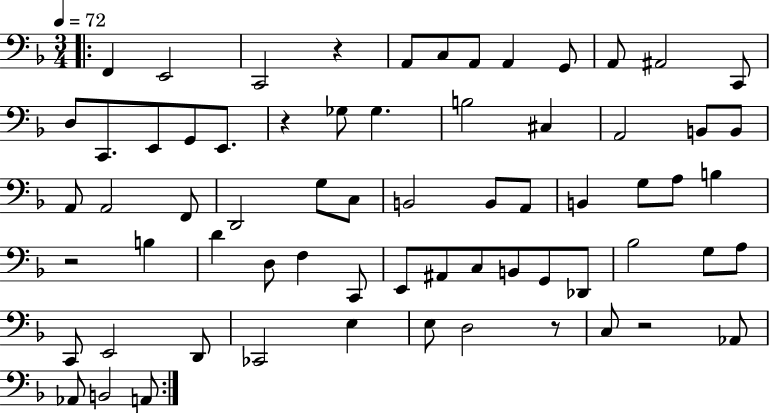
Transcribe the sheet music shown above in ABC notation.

X:1
T:
M:3/4
L:1/8
Q:1/4=72
K:F clef=bass
|: F,,2 E,,4 | C,,4 z2 | A,, C, A,, A,,2 G,, | A,, ^A,,4 C,, |
D, C,,3/2 E,, G,, E,,3/2 | z2 _G, _G,3 | =B,4 ^C,2 | A,,4 =B,, =B,, |
A,, A,,4 F,, | D,,4 G, C, | =B,,4 =B,, A,, | =B,,2 G, A, =B,2 |
z4 =B,2 | D2 D, F,2 C,, | E,, ^A,, C, =B,, G,, _D,, | B,4 G, A, |
C,, E,,4 D,, | _C,,4 E,2 | E, D,4 z | C, z4 _A,, |
_A,, =B,,4 =A,, :|